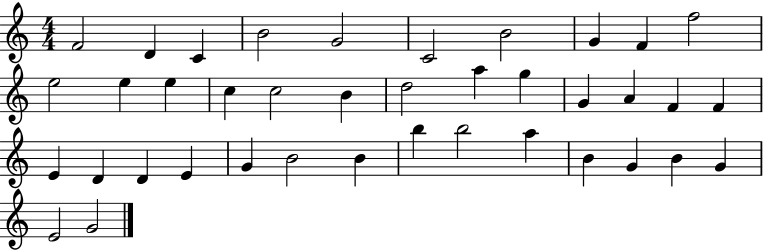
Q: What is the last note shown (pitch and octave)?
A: G4